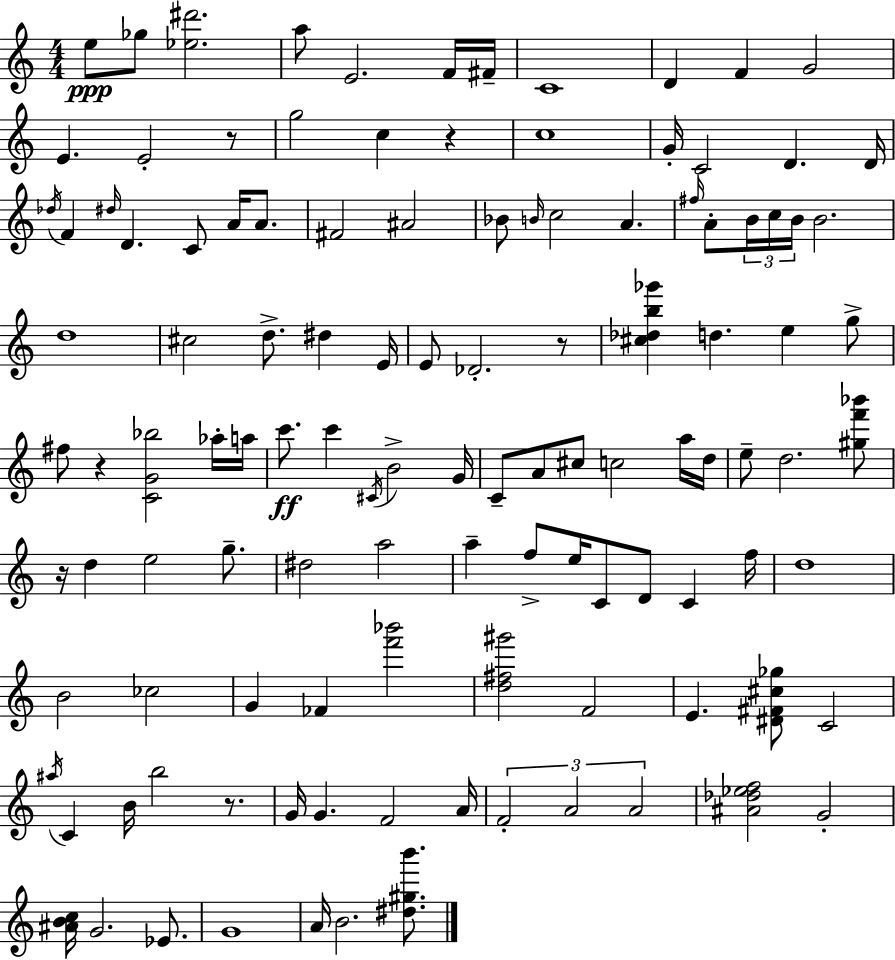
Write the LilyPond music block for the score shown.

{
  \clef treble
  \numericTimeSignature
  \time 4/4
  \key c \major
  e''8\ppp ges''8 <ees'' dis'''>2. | a''8 e'2. f'16 fis'16-- | c'1 | d'4 f'4 g'2 | \break e'4. e'2-. r8 | g''2 c''4 r4 | c''1 | g'16-. c'2 d'4. d'16 | \break \acciaccatura { des''16 } f'4 \grace { dis''16 } d'4. c'8 a'16 a'8. | fis'2 ais'2 | bes'8 \grace { b'16 } c''2 a'4. | \grace { fis''16 } a'8-. \tuplet 3/2 { b'16 c''16 b'16 } b'2. | \break d''1 | cis''2 d''8.-> dis''4 e'16 | e'8 des'2.-. r8 | <cis'' des'' b'' ges'''>4 d''4. e''4 g''8-> | \break fis''8 r4 <c' g' bes''>2 aes''16-. a''16 | c'''8.\ff c'''4 \acciaccatura { cis'16 } b'2-> g'16 | c'8-- a'8 cis''8 c''2 a''16 d''16 | e''8-- d''2. <gis'' f''' bes'''>8 | \break r16 d''4 e''2 g''8.-- | dis''2 a''2 | a''4-- f''8-> e''16 c'8 d'8 c'4 f''16 | d''1 | \break b'2 ces''2 | g'4 fes'4 <f''' bes'''>2 | <d'' fis'' gis'''>2 f'2 | e'4. <dis' fis' cis'' ges''>8 c'2 | \break \acciaccatura { ais''16 } c'4 b'16 b''2 r8. | g'16 g'4. f'2 a'16 | \tuplet 3/2 { f'2-. a'2 a'2 } | <ais' des'' ees'' f''>2 g'2-. | \break <ais' b' c''>16 g'2. ees'8. | g'1 | a'16 b'2. <dis'' gis'' b'''>8. | \bar "|."
}